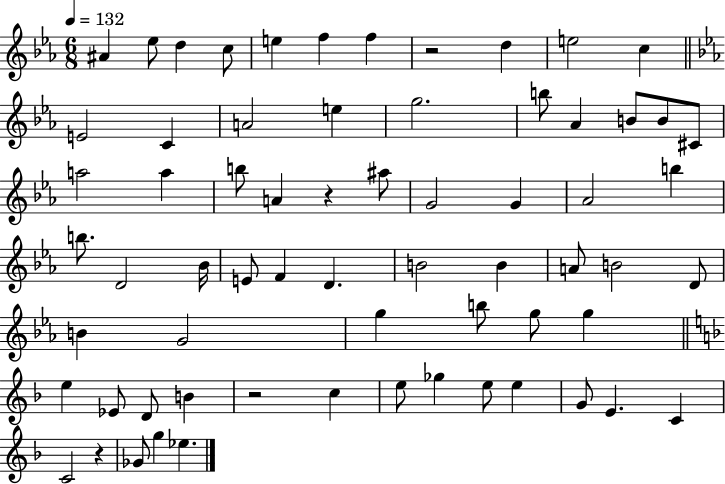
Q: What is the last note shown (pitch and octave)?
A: Eb5